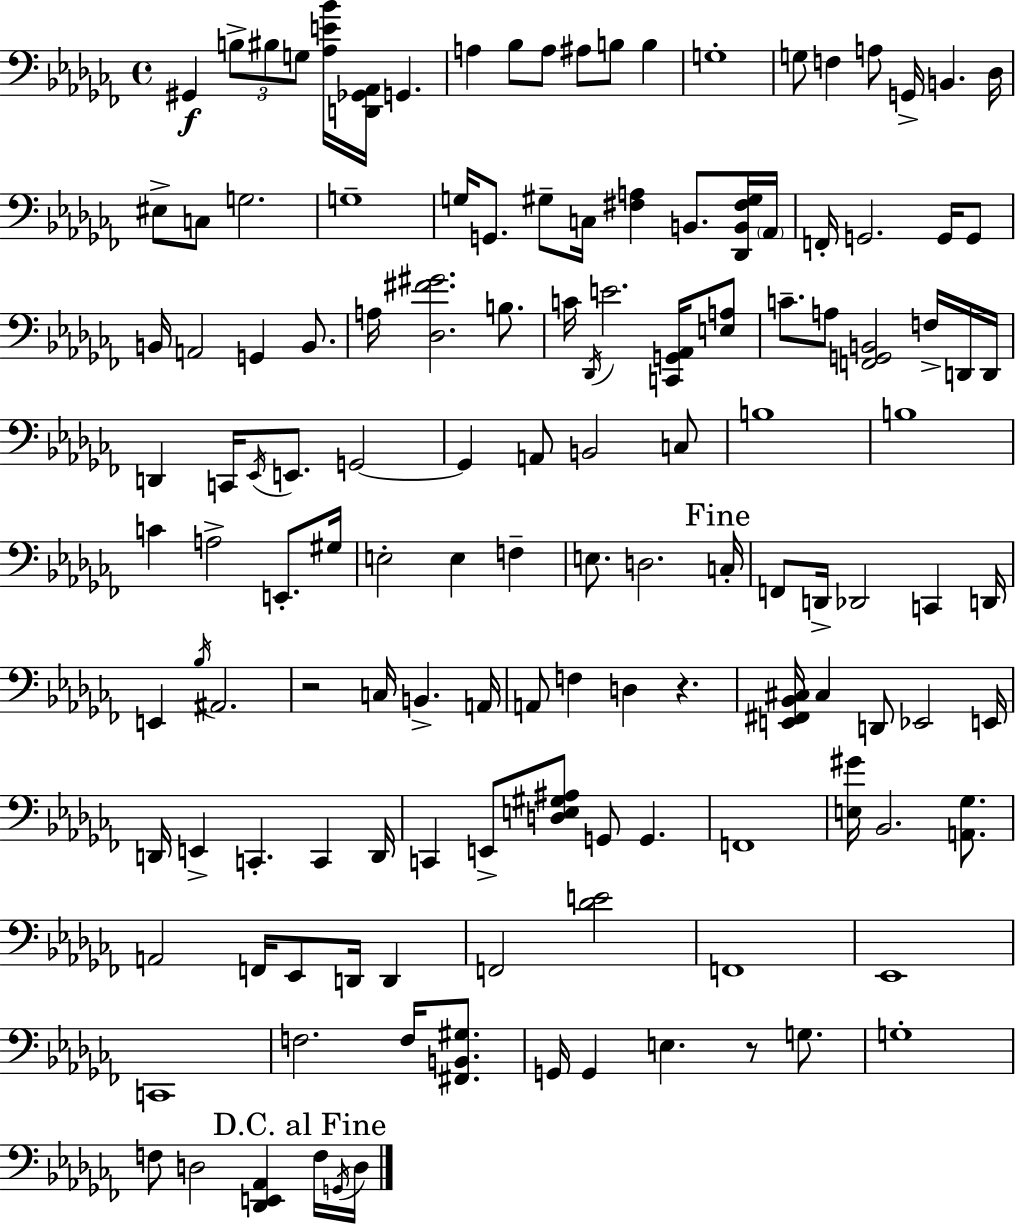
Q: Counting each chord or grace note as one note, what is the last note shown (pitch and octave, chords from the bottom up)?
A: D3